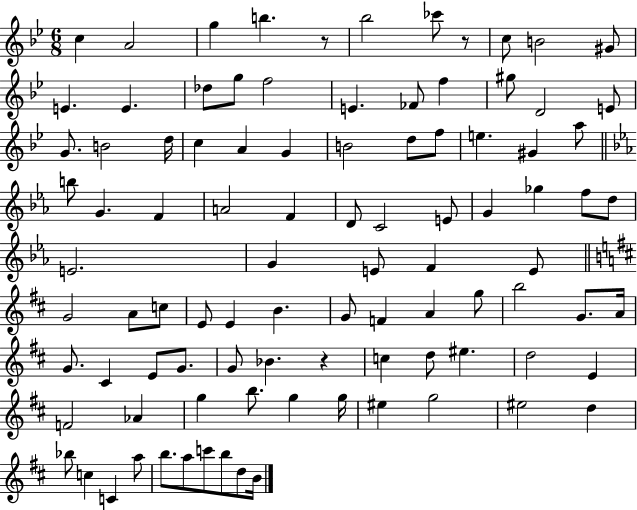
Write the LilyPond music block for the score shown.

{
  \clef treble
  \numericTimeSignature
  \time 6/8
  \key bes \major
  c''4 a'2 | g''4 b''4. r8 | bes''2 ces'''8 r8 | c''8 b'2 gis'8 | \break e'4. e'4. | des''8 g''8 f''2 | e'4. fes'8 f''4 | gis''8 d'2 e'8 | \break g'8. b'2 d''16 | c''4 a'4 g'4 | b'2 d''8 f''8 | e''4. gis'4 a''8 | \break \bar "||" \break \key c \minor b''8 g'4. f'4 | a'2 f'4 | d'8 c'2 e'8 | g'4 ges''4 f''8 d''8 | \break e'2. | g'4 e'8 f'4 e'8 | \bar "||" \break \key b \minor g'2 a'8 c''8 | e'8 e'4 b'4. | g'8 f'4 a'4 g''8 | b''2 g'8. a'16 | \break g'8. cis'4 e'8 g'8. | g'8 bes'4. r4 | c''4 d''8 eis''4. | d''2 e'4 | \break f'2 aes'4 | g''4 b''8. g''4 g''16 | eis''4 g''2 | eis''2 d''4 | \break bes''8 c''4 c'4 a''8 | b''8. a''8 c'''8 b''8 d''8 b'16 | \bar "|."
}